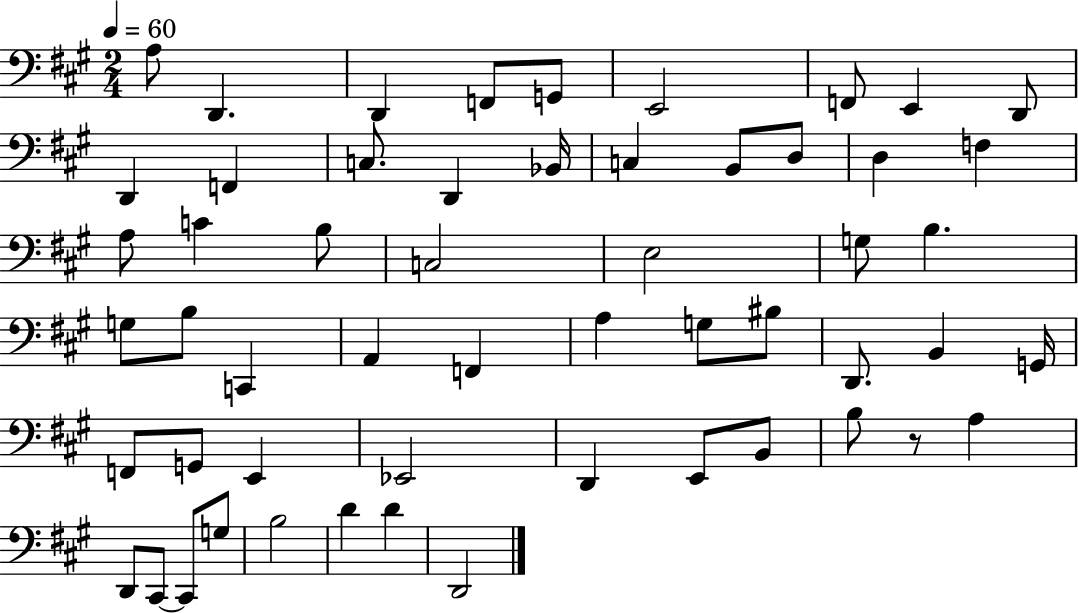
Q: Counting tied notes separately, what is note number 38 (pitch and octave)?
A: F2